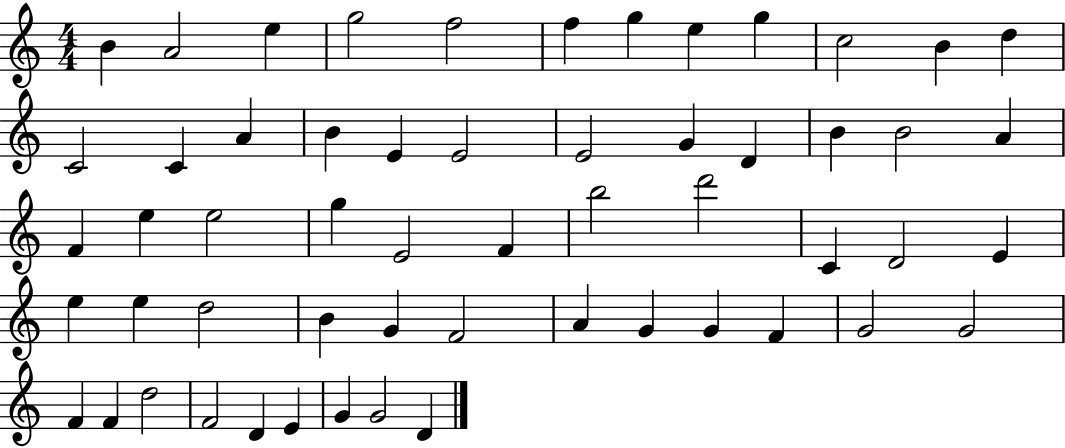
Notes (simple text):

B4/q A4/h E5/q G5/h F5/h F5/q G5/q E5/q G5/q C5/h B4/q D5/q C4/h C4/q A4/q B4/q E4/q E4/h E4/h G4/q D4/q B4/q B4/h A4/q F4/q E5/q E5/h G5/q E4/h F4/q B5/h D6/h C4/q D4/h E4/q E5/q E5/q D5/h B4/q G4/q F4/h A4/q G4/q G4/q F4/q G4/h G4/h F4/q F4/q D5/h F4/h D4/q E4/q G4/q G4/h D4/q